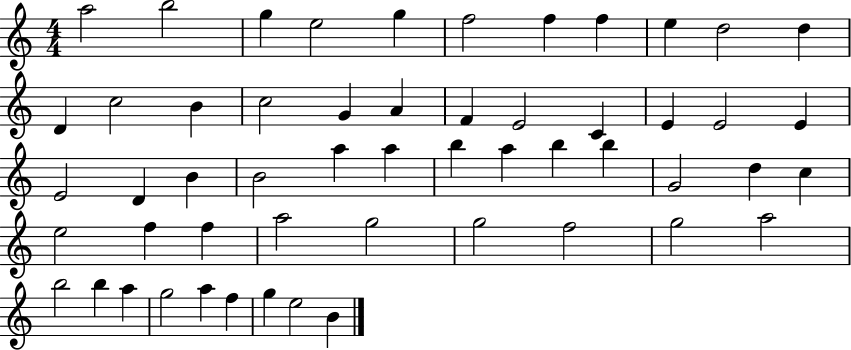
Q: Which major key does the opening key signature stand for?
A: C major